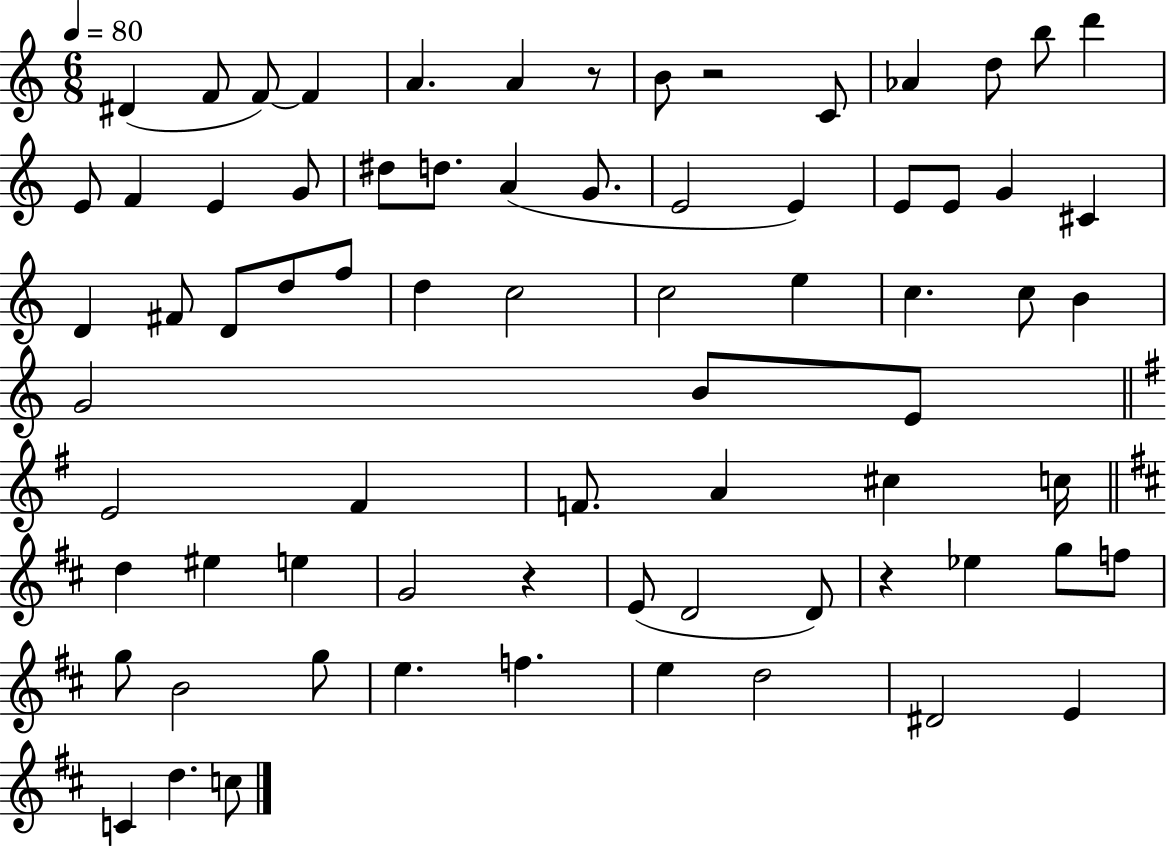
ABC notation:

X:1
T:
M:6/8
L:1/8
Q:1/4=80
K:C
(^D2 F F-) F2 | A3 A2 z | B z4 C | _A2 d b d'2 |
E F2 E2 G | ^d =d3/2 (A2 G3/2 | E4 E2) | E E G2 ^C2 |
D2 ^F D d =f | d2 c4 | c4 e2 | c3 c B2 |
G4 B E ||
K:G
E4 F2 | =F3/2 A2 ^c2 =c/2 ||
K:D
d2 ^e2 =e2 | G4 z2 | (E D4 D) | z2 _e2 g =f |
g B4 g | e3 =f3 | e2 d4 | ^D4 E2 |
=C2 d3 =c |]